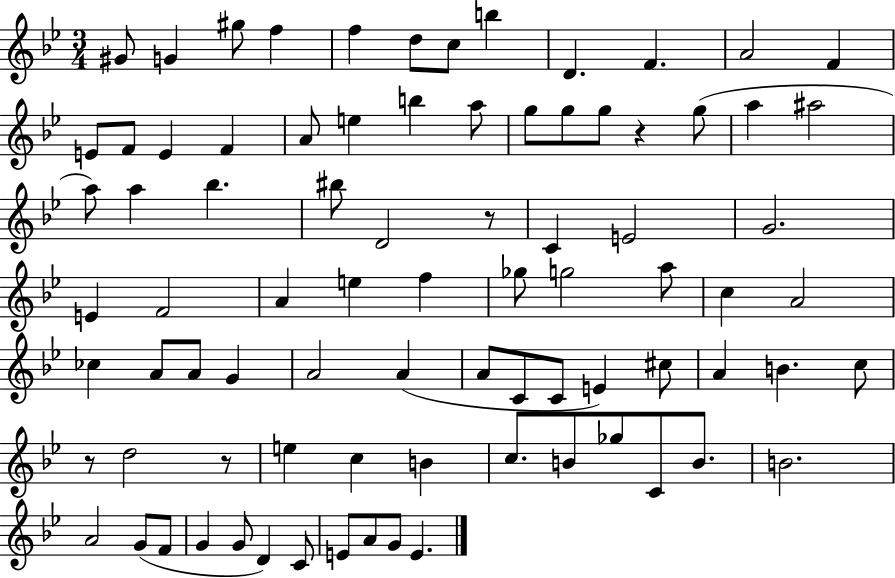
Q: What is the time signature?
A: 3/4